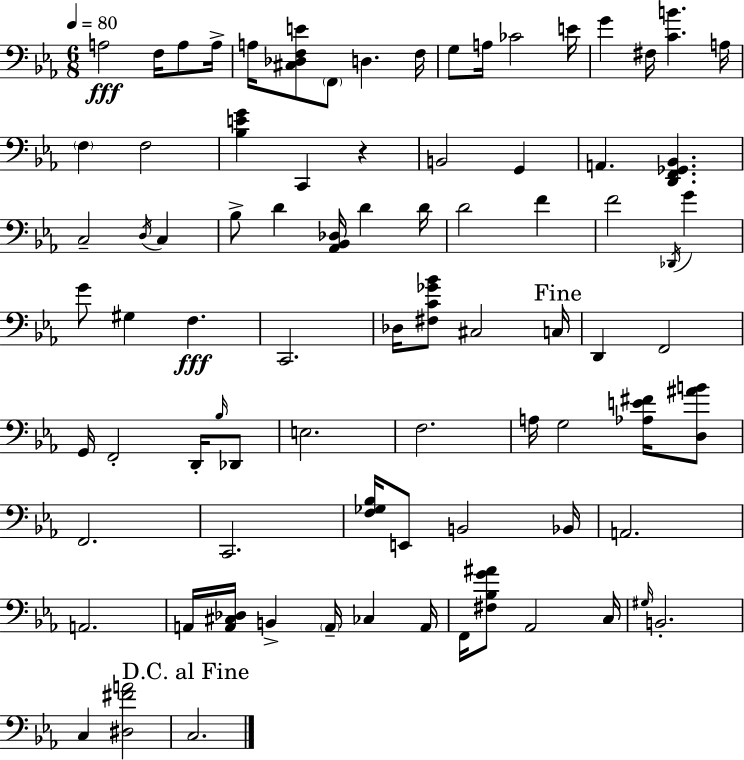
{
  \clef bass
  \numericTimeSignature
  \time 6/8
  \key c \minor
  \tempo 4 = 80
  a2\fff f16 a8 a16-> | a16 <cis des f e'>8 \parenthesize f,8 d4. f16 | g8 a16 ces'2 e'16 | g'4 fis16 <c' b'>4. a16 | \break \parenthesize f4 f2 | <bes e' g'>4 c,4 r4 | b,2 g,4 | a,4. <d, f, ges, bes,>4. | \break c2-- \acciaccatura { d16 } c4 | bes8-> d'4 <aes, bes, des>16 d'4 d'16 | d'2 f'4 | f'2 \acciaccatura { des,16 } g'4 | \break g'8 gis4 f4.\fff | c,2. | des16 <fis c' ges' bes'>8 cis2 c16 | \once \override Score.RehearsalMark.break-visibility = #begin-of-line-invisible \once \override Score.RehearsalMark.self-alignment-X = #RIGHT \mark "Fine" d,4 f,2 | \break g,16 f,2-. d,16-. \grace { bes16 } des,8 | e2. | f2. | a16 g2 <aes e' fis'>16 <d ais' b'>8 | \break f,2. | c,2. | <f ges bes>16 e,8 b,2 bes,16 | a,2. | \break a,2. | a,16 <a, cis des>16 b,4-> \parenthesize a,16-- ces4 a,16 | f,16 <fis bes g' ais'>8 aes,2 c16 | \grace { gis16 } b,2.-. | \break c4 <dis fis' a'>2 | c2. | \once \override Score.RehearsalMark.break-visibility = #begin-of-line-invisible \once \override Score.RehearsalMark.self-alignment-X = #RIGHT \mark "D.C. al Fine" \bar "|."
}